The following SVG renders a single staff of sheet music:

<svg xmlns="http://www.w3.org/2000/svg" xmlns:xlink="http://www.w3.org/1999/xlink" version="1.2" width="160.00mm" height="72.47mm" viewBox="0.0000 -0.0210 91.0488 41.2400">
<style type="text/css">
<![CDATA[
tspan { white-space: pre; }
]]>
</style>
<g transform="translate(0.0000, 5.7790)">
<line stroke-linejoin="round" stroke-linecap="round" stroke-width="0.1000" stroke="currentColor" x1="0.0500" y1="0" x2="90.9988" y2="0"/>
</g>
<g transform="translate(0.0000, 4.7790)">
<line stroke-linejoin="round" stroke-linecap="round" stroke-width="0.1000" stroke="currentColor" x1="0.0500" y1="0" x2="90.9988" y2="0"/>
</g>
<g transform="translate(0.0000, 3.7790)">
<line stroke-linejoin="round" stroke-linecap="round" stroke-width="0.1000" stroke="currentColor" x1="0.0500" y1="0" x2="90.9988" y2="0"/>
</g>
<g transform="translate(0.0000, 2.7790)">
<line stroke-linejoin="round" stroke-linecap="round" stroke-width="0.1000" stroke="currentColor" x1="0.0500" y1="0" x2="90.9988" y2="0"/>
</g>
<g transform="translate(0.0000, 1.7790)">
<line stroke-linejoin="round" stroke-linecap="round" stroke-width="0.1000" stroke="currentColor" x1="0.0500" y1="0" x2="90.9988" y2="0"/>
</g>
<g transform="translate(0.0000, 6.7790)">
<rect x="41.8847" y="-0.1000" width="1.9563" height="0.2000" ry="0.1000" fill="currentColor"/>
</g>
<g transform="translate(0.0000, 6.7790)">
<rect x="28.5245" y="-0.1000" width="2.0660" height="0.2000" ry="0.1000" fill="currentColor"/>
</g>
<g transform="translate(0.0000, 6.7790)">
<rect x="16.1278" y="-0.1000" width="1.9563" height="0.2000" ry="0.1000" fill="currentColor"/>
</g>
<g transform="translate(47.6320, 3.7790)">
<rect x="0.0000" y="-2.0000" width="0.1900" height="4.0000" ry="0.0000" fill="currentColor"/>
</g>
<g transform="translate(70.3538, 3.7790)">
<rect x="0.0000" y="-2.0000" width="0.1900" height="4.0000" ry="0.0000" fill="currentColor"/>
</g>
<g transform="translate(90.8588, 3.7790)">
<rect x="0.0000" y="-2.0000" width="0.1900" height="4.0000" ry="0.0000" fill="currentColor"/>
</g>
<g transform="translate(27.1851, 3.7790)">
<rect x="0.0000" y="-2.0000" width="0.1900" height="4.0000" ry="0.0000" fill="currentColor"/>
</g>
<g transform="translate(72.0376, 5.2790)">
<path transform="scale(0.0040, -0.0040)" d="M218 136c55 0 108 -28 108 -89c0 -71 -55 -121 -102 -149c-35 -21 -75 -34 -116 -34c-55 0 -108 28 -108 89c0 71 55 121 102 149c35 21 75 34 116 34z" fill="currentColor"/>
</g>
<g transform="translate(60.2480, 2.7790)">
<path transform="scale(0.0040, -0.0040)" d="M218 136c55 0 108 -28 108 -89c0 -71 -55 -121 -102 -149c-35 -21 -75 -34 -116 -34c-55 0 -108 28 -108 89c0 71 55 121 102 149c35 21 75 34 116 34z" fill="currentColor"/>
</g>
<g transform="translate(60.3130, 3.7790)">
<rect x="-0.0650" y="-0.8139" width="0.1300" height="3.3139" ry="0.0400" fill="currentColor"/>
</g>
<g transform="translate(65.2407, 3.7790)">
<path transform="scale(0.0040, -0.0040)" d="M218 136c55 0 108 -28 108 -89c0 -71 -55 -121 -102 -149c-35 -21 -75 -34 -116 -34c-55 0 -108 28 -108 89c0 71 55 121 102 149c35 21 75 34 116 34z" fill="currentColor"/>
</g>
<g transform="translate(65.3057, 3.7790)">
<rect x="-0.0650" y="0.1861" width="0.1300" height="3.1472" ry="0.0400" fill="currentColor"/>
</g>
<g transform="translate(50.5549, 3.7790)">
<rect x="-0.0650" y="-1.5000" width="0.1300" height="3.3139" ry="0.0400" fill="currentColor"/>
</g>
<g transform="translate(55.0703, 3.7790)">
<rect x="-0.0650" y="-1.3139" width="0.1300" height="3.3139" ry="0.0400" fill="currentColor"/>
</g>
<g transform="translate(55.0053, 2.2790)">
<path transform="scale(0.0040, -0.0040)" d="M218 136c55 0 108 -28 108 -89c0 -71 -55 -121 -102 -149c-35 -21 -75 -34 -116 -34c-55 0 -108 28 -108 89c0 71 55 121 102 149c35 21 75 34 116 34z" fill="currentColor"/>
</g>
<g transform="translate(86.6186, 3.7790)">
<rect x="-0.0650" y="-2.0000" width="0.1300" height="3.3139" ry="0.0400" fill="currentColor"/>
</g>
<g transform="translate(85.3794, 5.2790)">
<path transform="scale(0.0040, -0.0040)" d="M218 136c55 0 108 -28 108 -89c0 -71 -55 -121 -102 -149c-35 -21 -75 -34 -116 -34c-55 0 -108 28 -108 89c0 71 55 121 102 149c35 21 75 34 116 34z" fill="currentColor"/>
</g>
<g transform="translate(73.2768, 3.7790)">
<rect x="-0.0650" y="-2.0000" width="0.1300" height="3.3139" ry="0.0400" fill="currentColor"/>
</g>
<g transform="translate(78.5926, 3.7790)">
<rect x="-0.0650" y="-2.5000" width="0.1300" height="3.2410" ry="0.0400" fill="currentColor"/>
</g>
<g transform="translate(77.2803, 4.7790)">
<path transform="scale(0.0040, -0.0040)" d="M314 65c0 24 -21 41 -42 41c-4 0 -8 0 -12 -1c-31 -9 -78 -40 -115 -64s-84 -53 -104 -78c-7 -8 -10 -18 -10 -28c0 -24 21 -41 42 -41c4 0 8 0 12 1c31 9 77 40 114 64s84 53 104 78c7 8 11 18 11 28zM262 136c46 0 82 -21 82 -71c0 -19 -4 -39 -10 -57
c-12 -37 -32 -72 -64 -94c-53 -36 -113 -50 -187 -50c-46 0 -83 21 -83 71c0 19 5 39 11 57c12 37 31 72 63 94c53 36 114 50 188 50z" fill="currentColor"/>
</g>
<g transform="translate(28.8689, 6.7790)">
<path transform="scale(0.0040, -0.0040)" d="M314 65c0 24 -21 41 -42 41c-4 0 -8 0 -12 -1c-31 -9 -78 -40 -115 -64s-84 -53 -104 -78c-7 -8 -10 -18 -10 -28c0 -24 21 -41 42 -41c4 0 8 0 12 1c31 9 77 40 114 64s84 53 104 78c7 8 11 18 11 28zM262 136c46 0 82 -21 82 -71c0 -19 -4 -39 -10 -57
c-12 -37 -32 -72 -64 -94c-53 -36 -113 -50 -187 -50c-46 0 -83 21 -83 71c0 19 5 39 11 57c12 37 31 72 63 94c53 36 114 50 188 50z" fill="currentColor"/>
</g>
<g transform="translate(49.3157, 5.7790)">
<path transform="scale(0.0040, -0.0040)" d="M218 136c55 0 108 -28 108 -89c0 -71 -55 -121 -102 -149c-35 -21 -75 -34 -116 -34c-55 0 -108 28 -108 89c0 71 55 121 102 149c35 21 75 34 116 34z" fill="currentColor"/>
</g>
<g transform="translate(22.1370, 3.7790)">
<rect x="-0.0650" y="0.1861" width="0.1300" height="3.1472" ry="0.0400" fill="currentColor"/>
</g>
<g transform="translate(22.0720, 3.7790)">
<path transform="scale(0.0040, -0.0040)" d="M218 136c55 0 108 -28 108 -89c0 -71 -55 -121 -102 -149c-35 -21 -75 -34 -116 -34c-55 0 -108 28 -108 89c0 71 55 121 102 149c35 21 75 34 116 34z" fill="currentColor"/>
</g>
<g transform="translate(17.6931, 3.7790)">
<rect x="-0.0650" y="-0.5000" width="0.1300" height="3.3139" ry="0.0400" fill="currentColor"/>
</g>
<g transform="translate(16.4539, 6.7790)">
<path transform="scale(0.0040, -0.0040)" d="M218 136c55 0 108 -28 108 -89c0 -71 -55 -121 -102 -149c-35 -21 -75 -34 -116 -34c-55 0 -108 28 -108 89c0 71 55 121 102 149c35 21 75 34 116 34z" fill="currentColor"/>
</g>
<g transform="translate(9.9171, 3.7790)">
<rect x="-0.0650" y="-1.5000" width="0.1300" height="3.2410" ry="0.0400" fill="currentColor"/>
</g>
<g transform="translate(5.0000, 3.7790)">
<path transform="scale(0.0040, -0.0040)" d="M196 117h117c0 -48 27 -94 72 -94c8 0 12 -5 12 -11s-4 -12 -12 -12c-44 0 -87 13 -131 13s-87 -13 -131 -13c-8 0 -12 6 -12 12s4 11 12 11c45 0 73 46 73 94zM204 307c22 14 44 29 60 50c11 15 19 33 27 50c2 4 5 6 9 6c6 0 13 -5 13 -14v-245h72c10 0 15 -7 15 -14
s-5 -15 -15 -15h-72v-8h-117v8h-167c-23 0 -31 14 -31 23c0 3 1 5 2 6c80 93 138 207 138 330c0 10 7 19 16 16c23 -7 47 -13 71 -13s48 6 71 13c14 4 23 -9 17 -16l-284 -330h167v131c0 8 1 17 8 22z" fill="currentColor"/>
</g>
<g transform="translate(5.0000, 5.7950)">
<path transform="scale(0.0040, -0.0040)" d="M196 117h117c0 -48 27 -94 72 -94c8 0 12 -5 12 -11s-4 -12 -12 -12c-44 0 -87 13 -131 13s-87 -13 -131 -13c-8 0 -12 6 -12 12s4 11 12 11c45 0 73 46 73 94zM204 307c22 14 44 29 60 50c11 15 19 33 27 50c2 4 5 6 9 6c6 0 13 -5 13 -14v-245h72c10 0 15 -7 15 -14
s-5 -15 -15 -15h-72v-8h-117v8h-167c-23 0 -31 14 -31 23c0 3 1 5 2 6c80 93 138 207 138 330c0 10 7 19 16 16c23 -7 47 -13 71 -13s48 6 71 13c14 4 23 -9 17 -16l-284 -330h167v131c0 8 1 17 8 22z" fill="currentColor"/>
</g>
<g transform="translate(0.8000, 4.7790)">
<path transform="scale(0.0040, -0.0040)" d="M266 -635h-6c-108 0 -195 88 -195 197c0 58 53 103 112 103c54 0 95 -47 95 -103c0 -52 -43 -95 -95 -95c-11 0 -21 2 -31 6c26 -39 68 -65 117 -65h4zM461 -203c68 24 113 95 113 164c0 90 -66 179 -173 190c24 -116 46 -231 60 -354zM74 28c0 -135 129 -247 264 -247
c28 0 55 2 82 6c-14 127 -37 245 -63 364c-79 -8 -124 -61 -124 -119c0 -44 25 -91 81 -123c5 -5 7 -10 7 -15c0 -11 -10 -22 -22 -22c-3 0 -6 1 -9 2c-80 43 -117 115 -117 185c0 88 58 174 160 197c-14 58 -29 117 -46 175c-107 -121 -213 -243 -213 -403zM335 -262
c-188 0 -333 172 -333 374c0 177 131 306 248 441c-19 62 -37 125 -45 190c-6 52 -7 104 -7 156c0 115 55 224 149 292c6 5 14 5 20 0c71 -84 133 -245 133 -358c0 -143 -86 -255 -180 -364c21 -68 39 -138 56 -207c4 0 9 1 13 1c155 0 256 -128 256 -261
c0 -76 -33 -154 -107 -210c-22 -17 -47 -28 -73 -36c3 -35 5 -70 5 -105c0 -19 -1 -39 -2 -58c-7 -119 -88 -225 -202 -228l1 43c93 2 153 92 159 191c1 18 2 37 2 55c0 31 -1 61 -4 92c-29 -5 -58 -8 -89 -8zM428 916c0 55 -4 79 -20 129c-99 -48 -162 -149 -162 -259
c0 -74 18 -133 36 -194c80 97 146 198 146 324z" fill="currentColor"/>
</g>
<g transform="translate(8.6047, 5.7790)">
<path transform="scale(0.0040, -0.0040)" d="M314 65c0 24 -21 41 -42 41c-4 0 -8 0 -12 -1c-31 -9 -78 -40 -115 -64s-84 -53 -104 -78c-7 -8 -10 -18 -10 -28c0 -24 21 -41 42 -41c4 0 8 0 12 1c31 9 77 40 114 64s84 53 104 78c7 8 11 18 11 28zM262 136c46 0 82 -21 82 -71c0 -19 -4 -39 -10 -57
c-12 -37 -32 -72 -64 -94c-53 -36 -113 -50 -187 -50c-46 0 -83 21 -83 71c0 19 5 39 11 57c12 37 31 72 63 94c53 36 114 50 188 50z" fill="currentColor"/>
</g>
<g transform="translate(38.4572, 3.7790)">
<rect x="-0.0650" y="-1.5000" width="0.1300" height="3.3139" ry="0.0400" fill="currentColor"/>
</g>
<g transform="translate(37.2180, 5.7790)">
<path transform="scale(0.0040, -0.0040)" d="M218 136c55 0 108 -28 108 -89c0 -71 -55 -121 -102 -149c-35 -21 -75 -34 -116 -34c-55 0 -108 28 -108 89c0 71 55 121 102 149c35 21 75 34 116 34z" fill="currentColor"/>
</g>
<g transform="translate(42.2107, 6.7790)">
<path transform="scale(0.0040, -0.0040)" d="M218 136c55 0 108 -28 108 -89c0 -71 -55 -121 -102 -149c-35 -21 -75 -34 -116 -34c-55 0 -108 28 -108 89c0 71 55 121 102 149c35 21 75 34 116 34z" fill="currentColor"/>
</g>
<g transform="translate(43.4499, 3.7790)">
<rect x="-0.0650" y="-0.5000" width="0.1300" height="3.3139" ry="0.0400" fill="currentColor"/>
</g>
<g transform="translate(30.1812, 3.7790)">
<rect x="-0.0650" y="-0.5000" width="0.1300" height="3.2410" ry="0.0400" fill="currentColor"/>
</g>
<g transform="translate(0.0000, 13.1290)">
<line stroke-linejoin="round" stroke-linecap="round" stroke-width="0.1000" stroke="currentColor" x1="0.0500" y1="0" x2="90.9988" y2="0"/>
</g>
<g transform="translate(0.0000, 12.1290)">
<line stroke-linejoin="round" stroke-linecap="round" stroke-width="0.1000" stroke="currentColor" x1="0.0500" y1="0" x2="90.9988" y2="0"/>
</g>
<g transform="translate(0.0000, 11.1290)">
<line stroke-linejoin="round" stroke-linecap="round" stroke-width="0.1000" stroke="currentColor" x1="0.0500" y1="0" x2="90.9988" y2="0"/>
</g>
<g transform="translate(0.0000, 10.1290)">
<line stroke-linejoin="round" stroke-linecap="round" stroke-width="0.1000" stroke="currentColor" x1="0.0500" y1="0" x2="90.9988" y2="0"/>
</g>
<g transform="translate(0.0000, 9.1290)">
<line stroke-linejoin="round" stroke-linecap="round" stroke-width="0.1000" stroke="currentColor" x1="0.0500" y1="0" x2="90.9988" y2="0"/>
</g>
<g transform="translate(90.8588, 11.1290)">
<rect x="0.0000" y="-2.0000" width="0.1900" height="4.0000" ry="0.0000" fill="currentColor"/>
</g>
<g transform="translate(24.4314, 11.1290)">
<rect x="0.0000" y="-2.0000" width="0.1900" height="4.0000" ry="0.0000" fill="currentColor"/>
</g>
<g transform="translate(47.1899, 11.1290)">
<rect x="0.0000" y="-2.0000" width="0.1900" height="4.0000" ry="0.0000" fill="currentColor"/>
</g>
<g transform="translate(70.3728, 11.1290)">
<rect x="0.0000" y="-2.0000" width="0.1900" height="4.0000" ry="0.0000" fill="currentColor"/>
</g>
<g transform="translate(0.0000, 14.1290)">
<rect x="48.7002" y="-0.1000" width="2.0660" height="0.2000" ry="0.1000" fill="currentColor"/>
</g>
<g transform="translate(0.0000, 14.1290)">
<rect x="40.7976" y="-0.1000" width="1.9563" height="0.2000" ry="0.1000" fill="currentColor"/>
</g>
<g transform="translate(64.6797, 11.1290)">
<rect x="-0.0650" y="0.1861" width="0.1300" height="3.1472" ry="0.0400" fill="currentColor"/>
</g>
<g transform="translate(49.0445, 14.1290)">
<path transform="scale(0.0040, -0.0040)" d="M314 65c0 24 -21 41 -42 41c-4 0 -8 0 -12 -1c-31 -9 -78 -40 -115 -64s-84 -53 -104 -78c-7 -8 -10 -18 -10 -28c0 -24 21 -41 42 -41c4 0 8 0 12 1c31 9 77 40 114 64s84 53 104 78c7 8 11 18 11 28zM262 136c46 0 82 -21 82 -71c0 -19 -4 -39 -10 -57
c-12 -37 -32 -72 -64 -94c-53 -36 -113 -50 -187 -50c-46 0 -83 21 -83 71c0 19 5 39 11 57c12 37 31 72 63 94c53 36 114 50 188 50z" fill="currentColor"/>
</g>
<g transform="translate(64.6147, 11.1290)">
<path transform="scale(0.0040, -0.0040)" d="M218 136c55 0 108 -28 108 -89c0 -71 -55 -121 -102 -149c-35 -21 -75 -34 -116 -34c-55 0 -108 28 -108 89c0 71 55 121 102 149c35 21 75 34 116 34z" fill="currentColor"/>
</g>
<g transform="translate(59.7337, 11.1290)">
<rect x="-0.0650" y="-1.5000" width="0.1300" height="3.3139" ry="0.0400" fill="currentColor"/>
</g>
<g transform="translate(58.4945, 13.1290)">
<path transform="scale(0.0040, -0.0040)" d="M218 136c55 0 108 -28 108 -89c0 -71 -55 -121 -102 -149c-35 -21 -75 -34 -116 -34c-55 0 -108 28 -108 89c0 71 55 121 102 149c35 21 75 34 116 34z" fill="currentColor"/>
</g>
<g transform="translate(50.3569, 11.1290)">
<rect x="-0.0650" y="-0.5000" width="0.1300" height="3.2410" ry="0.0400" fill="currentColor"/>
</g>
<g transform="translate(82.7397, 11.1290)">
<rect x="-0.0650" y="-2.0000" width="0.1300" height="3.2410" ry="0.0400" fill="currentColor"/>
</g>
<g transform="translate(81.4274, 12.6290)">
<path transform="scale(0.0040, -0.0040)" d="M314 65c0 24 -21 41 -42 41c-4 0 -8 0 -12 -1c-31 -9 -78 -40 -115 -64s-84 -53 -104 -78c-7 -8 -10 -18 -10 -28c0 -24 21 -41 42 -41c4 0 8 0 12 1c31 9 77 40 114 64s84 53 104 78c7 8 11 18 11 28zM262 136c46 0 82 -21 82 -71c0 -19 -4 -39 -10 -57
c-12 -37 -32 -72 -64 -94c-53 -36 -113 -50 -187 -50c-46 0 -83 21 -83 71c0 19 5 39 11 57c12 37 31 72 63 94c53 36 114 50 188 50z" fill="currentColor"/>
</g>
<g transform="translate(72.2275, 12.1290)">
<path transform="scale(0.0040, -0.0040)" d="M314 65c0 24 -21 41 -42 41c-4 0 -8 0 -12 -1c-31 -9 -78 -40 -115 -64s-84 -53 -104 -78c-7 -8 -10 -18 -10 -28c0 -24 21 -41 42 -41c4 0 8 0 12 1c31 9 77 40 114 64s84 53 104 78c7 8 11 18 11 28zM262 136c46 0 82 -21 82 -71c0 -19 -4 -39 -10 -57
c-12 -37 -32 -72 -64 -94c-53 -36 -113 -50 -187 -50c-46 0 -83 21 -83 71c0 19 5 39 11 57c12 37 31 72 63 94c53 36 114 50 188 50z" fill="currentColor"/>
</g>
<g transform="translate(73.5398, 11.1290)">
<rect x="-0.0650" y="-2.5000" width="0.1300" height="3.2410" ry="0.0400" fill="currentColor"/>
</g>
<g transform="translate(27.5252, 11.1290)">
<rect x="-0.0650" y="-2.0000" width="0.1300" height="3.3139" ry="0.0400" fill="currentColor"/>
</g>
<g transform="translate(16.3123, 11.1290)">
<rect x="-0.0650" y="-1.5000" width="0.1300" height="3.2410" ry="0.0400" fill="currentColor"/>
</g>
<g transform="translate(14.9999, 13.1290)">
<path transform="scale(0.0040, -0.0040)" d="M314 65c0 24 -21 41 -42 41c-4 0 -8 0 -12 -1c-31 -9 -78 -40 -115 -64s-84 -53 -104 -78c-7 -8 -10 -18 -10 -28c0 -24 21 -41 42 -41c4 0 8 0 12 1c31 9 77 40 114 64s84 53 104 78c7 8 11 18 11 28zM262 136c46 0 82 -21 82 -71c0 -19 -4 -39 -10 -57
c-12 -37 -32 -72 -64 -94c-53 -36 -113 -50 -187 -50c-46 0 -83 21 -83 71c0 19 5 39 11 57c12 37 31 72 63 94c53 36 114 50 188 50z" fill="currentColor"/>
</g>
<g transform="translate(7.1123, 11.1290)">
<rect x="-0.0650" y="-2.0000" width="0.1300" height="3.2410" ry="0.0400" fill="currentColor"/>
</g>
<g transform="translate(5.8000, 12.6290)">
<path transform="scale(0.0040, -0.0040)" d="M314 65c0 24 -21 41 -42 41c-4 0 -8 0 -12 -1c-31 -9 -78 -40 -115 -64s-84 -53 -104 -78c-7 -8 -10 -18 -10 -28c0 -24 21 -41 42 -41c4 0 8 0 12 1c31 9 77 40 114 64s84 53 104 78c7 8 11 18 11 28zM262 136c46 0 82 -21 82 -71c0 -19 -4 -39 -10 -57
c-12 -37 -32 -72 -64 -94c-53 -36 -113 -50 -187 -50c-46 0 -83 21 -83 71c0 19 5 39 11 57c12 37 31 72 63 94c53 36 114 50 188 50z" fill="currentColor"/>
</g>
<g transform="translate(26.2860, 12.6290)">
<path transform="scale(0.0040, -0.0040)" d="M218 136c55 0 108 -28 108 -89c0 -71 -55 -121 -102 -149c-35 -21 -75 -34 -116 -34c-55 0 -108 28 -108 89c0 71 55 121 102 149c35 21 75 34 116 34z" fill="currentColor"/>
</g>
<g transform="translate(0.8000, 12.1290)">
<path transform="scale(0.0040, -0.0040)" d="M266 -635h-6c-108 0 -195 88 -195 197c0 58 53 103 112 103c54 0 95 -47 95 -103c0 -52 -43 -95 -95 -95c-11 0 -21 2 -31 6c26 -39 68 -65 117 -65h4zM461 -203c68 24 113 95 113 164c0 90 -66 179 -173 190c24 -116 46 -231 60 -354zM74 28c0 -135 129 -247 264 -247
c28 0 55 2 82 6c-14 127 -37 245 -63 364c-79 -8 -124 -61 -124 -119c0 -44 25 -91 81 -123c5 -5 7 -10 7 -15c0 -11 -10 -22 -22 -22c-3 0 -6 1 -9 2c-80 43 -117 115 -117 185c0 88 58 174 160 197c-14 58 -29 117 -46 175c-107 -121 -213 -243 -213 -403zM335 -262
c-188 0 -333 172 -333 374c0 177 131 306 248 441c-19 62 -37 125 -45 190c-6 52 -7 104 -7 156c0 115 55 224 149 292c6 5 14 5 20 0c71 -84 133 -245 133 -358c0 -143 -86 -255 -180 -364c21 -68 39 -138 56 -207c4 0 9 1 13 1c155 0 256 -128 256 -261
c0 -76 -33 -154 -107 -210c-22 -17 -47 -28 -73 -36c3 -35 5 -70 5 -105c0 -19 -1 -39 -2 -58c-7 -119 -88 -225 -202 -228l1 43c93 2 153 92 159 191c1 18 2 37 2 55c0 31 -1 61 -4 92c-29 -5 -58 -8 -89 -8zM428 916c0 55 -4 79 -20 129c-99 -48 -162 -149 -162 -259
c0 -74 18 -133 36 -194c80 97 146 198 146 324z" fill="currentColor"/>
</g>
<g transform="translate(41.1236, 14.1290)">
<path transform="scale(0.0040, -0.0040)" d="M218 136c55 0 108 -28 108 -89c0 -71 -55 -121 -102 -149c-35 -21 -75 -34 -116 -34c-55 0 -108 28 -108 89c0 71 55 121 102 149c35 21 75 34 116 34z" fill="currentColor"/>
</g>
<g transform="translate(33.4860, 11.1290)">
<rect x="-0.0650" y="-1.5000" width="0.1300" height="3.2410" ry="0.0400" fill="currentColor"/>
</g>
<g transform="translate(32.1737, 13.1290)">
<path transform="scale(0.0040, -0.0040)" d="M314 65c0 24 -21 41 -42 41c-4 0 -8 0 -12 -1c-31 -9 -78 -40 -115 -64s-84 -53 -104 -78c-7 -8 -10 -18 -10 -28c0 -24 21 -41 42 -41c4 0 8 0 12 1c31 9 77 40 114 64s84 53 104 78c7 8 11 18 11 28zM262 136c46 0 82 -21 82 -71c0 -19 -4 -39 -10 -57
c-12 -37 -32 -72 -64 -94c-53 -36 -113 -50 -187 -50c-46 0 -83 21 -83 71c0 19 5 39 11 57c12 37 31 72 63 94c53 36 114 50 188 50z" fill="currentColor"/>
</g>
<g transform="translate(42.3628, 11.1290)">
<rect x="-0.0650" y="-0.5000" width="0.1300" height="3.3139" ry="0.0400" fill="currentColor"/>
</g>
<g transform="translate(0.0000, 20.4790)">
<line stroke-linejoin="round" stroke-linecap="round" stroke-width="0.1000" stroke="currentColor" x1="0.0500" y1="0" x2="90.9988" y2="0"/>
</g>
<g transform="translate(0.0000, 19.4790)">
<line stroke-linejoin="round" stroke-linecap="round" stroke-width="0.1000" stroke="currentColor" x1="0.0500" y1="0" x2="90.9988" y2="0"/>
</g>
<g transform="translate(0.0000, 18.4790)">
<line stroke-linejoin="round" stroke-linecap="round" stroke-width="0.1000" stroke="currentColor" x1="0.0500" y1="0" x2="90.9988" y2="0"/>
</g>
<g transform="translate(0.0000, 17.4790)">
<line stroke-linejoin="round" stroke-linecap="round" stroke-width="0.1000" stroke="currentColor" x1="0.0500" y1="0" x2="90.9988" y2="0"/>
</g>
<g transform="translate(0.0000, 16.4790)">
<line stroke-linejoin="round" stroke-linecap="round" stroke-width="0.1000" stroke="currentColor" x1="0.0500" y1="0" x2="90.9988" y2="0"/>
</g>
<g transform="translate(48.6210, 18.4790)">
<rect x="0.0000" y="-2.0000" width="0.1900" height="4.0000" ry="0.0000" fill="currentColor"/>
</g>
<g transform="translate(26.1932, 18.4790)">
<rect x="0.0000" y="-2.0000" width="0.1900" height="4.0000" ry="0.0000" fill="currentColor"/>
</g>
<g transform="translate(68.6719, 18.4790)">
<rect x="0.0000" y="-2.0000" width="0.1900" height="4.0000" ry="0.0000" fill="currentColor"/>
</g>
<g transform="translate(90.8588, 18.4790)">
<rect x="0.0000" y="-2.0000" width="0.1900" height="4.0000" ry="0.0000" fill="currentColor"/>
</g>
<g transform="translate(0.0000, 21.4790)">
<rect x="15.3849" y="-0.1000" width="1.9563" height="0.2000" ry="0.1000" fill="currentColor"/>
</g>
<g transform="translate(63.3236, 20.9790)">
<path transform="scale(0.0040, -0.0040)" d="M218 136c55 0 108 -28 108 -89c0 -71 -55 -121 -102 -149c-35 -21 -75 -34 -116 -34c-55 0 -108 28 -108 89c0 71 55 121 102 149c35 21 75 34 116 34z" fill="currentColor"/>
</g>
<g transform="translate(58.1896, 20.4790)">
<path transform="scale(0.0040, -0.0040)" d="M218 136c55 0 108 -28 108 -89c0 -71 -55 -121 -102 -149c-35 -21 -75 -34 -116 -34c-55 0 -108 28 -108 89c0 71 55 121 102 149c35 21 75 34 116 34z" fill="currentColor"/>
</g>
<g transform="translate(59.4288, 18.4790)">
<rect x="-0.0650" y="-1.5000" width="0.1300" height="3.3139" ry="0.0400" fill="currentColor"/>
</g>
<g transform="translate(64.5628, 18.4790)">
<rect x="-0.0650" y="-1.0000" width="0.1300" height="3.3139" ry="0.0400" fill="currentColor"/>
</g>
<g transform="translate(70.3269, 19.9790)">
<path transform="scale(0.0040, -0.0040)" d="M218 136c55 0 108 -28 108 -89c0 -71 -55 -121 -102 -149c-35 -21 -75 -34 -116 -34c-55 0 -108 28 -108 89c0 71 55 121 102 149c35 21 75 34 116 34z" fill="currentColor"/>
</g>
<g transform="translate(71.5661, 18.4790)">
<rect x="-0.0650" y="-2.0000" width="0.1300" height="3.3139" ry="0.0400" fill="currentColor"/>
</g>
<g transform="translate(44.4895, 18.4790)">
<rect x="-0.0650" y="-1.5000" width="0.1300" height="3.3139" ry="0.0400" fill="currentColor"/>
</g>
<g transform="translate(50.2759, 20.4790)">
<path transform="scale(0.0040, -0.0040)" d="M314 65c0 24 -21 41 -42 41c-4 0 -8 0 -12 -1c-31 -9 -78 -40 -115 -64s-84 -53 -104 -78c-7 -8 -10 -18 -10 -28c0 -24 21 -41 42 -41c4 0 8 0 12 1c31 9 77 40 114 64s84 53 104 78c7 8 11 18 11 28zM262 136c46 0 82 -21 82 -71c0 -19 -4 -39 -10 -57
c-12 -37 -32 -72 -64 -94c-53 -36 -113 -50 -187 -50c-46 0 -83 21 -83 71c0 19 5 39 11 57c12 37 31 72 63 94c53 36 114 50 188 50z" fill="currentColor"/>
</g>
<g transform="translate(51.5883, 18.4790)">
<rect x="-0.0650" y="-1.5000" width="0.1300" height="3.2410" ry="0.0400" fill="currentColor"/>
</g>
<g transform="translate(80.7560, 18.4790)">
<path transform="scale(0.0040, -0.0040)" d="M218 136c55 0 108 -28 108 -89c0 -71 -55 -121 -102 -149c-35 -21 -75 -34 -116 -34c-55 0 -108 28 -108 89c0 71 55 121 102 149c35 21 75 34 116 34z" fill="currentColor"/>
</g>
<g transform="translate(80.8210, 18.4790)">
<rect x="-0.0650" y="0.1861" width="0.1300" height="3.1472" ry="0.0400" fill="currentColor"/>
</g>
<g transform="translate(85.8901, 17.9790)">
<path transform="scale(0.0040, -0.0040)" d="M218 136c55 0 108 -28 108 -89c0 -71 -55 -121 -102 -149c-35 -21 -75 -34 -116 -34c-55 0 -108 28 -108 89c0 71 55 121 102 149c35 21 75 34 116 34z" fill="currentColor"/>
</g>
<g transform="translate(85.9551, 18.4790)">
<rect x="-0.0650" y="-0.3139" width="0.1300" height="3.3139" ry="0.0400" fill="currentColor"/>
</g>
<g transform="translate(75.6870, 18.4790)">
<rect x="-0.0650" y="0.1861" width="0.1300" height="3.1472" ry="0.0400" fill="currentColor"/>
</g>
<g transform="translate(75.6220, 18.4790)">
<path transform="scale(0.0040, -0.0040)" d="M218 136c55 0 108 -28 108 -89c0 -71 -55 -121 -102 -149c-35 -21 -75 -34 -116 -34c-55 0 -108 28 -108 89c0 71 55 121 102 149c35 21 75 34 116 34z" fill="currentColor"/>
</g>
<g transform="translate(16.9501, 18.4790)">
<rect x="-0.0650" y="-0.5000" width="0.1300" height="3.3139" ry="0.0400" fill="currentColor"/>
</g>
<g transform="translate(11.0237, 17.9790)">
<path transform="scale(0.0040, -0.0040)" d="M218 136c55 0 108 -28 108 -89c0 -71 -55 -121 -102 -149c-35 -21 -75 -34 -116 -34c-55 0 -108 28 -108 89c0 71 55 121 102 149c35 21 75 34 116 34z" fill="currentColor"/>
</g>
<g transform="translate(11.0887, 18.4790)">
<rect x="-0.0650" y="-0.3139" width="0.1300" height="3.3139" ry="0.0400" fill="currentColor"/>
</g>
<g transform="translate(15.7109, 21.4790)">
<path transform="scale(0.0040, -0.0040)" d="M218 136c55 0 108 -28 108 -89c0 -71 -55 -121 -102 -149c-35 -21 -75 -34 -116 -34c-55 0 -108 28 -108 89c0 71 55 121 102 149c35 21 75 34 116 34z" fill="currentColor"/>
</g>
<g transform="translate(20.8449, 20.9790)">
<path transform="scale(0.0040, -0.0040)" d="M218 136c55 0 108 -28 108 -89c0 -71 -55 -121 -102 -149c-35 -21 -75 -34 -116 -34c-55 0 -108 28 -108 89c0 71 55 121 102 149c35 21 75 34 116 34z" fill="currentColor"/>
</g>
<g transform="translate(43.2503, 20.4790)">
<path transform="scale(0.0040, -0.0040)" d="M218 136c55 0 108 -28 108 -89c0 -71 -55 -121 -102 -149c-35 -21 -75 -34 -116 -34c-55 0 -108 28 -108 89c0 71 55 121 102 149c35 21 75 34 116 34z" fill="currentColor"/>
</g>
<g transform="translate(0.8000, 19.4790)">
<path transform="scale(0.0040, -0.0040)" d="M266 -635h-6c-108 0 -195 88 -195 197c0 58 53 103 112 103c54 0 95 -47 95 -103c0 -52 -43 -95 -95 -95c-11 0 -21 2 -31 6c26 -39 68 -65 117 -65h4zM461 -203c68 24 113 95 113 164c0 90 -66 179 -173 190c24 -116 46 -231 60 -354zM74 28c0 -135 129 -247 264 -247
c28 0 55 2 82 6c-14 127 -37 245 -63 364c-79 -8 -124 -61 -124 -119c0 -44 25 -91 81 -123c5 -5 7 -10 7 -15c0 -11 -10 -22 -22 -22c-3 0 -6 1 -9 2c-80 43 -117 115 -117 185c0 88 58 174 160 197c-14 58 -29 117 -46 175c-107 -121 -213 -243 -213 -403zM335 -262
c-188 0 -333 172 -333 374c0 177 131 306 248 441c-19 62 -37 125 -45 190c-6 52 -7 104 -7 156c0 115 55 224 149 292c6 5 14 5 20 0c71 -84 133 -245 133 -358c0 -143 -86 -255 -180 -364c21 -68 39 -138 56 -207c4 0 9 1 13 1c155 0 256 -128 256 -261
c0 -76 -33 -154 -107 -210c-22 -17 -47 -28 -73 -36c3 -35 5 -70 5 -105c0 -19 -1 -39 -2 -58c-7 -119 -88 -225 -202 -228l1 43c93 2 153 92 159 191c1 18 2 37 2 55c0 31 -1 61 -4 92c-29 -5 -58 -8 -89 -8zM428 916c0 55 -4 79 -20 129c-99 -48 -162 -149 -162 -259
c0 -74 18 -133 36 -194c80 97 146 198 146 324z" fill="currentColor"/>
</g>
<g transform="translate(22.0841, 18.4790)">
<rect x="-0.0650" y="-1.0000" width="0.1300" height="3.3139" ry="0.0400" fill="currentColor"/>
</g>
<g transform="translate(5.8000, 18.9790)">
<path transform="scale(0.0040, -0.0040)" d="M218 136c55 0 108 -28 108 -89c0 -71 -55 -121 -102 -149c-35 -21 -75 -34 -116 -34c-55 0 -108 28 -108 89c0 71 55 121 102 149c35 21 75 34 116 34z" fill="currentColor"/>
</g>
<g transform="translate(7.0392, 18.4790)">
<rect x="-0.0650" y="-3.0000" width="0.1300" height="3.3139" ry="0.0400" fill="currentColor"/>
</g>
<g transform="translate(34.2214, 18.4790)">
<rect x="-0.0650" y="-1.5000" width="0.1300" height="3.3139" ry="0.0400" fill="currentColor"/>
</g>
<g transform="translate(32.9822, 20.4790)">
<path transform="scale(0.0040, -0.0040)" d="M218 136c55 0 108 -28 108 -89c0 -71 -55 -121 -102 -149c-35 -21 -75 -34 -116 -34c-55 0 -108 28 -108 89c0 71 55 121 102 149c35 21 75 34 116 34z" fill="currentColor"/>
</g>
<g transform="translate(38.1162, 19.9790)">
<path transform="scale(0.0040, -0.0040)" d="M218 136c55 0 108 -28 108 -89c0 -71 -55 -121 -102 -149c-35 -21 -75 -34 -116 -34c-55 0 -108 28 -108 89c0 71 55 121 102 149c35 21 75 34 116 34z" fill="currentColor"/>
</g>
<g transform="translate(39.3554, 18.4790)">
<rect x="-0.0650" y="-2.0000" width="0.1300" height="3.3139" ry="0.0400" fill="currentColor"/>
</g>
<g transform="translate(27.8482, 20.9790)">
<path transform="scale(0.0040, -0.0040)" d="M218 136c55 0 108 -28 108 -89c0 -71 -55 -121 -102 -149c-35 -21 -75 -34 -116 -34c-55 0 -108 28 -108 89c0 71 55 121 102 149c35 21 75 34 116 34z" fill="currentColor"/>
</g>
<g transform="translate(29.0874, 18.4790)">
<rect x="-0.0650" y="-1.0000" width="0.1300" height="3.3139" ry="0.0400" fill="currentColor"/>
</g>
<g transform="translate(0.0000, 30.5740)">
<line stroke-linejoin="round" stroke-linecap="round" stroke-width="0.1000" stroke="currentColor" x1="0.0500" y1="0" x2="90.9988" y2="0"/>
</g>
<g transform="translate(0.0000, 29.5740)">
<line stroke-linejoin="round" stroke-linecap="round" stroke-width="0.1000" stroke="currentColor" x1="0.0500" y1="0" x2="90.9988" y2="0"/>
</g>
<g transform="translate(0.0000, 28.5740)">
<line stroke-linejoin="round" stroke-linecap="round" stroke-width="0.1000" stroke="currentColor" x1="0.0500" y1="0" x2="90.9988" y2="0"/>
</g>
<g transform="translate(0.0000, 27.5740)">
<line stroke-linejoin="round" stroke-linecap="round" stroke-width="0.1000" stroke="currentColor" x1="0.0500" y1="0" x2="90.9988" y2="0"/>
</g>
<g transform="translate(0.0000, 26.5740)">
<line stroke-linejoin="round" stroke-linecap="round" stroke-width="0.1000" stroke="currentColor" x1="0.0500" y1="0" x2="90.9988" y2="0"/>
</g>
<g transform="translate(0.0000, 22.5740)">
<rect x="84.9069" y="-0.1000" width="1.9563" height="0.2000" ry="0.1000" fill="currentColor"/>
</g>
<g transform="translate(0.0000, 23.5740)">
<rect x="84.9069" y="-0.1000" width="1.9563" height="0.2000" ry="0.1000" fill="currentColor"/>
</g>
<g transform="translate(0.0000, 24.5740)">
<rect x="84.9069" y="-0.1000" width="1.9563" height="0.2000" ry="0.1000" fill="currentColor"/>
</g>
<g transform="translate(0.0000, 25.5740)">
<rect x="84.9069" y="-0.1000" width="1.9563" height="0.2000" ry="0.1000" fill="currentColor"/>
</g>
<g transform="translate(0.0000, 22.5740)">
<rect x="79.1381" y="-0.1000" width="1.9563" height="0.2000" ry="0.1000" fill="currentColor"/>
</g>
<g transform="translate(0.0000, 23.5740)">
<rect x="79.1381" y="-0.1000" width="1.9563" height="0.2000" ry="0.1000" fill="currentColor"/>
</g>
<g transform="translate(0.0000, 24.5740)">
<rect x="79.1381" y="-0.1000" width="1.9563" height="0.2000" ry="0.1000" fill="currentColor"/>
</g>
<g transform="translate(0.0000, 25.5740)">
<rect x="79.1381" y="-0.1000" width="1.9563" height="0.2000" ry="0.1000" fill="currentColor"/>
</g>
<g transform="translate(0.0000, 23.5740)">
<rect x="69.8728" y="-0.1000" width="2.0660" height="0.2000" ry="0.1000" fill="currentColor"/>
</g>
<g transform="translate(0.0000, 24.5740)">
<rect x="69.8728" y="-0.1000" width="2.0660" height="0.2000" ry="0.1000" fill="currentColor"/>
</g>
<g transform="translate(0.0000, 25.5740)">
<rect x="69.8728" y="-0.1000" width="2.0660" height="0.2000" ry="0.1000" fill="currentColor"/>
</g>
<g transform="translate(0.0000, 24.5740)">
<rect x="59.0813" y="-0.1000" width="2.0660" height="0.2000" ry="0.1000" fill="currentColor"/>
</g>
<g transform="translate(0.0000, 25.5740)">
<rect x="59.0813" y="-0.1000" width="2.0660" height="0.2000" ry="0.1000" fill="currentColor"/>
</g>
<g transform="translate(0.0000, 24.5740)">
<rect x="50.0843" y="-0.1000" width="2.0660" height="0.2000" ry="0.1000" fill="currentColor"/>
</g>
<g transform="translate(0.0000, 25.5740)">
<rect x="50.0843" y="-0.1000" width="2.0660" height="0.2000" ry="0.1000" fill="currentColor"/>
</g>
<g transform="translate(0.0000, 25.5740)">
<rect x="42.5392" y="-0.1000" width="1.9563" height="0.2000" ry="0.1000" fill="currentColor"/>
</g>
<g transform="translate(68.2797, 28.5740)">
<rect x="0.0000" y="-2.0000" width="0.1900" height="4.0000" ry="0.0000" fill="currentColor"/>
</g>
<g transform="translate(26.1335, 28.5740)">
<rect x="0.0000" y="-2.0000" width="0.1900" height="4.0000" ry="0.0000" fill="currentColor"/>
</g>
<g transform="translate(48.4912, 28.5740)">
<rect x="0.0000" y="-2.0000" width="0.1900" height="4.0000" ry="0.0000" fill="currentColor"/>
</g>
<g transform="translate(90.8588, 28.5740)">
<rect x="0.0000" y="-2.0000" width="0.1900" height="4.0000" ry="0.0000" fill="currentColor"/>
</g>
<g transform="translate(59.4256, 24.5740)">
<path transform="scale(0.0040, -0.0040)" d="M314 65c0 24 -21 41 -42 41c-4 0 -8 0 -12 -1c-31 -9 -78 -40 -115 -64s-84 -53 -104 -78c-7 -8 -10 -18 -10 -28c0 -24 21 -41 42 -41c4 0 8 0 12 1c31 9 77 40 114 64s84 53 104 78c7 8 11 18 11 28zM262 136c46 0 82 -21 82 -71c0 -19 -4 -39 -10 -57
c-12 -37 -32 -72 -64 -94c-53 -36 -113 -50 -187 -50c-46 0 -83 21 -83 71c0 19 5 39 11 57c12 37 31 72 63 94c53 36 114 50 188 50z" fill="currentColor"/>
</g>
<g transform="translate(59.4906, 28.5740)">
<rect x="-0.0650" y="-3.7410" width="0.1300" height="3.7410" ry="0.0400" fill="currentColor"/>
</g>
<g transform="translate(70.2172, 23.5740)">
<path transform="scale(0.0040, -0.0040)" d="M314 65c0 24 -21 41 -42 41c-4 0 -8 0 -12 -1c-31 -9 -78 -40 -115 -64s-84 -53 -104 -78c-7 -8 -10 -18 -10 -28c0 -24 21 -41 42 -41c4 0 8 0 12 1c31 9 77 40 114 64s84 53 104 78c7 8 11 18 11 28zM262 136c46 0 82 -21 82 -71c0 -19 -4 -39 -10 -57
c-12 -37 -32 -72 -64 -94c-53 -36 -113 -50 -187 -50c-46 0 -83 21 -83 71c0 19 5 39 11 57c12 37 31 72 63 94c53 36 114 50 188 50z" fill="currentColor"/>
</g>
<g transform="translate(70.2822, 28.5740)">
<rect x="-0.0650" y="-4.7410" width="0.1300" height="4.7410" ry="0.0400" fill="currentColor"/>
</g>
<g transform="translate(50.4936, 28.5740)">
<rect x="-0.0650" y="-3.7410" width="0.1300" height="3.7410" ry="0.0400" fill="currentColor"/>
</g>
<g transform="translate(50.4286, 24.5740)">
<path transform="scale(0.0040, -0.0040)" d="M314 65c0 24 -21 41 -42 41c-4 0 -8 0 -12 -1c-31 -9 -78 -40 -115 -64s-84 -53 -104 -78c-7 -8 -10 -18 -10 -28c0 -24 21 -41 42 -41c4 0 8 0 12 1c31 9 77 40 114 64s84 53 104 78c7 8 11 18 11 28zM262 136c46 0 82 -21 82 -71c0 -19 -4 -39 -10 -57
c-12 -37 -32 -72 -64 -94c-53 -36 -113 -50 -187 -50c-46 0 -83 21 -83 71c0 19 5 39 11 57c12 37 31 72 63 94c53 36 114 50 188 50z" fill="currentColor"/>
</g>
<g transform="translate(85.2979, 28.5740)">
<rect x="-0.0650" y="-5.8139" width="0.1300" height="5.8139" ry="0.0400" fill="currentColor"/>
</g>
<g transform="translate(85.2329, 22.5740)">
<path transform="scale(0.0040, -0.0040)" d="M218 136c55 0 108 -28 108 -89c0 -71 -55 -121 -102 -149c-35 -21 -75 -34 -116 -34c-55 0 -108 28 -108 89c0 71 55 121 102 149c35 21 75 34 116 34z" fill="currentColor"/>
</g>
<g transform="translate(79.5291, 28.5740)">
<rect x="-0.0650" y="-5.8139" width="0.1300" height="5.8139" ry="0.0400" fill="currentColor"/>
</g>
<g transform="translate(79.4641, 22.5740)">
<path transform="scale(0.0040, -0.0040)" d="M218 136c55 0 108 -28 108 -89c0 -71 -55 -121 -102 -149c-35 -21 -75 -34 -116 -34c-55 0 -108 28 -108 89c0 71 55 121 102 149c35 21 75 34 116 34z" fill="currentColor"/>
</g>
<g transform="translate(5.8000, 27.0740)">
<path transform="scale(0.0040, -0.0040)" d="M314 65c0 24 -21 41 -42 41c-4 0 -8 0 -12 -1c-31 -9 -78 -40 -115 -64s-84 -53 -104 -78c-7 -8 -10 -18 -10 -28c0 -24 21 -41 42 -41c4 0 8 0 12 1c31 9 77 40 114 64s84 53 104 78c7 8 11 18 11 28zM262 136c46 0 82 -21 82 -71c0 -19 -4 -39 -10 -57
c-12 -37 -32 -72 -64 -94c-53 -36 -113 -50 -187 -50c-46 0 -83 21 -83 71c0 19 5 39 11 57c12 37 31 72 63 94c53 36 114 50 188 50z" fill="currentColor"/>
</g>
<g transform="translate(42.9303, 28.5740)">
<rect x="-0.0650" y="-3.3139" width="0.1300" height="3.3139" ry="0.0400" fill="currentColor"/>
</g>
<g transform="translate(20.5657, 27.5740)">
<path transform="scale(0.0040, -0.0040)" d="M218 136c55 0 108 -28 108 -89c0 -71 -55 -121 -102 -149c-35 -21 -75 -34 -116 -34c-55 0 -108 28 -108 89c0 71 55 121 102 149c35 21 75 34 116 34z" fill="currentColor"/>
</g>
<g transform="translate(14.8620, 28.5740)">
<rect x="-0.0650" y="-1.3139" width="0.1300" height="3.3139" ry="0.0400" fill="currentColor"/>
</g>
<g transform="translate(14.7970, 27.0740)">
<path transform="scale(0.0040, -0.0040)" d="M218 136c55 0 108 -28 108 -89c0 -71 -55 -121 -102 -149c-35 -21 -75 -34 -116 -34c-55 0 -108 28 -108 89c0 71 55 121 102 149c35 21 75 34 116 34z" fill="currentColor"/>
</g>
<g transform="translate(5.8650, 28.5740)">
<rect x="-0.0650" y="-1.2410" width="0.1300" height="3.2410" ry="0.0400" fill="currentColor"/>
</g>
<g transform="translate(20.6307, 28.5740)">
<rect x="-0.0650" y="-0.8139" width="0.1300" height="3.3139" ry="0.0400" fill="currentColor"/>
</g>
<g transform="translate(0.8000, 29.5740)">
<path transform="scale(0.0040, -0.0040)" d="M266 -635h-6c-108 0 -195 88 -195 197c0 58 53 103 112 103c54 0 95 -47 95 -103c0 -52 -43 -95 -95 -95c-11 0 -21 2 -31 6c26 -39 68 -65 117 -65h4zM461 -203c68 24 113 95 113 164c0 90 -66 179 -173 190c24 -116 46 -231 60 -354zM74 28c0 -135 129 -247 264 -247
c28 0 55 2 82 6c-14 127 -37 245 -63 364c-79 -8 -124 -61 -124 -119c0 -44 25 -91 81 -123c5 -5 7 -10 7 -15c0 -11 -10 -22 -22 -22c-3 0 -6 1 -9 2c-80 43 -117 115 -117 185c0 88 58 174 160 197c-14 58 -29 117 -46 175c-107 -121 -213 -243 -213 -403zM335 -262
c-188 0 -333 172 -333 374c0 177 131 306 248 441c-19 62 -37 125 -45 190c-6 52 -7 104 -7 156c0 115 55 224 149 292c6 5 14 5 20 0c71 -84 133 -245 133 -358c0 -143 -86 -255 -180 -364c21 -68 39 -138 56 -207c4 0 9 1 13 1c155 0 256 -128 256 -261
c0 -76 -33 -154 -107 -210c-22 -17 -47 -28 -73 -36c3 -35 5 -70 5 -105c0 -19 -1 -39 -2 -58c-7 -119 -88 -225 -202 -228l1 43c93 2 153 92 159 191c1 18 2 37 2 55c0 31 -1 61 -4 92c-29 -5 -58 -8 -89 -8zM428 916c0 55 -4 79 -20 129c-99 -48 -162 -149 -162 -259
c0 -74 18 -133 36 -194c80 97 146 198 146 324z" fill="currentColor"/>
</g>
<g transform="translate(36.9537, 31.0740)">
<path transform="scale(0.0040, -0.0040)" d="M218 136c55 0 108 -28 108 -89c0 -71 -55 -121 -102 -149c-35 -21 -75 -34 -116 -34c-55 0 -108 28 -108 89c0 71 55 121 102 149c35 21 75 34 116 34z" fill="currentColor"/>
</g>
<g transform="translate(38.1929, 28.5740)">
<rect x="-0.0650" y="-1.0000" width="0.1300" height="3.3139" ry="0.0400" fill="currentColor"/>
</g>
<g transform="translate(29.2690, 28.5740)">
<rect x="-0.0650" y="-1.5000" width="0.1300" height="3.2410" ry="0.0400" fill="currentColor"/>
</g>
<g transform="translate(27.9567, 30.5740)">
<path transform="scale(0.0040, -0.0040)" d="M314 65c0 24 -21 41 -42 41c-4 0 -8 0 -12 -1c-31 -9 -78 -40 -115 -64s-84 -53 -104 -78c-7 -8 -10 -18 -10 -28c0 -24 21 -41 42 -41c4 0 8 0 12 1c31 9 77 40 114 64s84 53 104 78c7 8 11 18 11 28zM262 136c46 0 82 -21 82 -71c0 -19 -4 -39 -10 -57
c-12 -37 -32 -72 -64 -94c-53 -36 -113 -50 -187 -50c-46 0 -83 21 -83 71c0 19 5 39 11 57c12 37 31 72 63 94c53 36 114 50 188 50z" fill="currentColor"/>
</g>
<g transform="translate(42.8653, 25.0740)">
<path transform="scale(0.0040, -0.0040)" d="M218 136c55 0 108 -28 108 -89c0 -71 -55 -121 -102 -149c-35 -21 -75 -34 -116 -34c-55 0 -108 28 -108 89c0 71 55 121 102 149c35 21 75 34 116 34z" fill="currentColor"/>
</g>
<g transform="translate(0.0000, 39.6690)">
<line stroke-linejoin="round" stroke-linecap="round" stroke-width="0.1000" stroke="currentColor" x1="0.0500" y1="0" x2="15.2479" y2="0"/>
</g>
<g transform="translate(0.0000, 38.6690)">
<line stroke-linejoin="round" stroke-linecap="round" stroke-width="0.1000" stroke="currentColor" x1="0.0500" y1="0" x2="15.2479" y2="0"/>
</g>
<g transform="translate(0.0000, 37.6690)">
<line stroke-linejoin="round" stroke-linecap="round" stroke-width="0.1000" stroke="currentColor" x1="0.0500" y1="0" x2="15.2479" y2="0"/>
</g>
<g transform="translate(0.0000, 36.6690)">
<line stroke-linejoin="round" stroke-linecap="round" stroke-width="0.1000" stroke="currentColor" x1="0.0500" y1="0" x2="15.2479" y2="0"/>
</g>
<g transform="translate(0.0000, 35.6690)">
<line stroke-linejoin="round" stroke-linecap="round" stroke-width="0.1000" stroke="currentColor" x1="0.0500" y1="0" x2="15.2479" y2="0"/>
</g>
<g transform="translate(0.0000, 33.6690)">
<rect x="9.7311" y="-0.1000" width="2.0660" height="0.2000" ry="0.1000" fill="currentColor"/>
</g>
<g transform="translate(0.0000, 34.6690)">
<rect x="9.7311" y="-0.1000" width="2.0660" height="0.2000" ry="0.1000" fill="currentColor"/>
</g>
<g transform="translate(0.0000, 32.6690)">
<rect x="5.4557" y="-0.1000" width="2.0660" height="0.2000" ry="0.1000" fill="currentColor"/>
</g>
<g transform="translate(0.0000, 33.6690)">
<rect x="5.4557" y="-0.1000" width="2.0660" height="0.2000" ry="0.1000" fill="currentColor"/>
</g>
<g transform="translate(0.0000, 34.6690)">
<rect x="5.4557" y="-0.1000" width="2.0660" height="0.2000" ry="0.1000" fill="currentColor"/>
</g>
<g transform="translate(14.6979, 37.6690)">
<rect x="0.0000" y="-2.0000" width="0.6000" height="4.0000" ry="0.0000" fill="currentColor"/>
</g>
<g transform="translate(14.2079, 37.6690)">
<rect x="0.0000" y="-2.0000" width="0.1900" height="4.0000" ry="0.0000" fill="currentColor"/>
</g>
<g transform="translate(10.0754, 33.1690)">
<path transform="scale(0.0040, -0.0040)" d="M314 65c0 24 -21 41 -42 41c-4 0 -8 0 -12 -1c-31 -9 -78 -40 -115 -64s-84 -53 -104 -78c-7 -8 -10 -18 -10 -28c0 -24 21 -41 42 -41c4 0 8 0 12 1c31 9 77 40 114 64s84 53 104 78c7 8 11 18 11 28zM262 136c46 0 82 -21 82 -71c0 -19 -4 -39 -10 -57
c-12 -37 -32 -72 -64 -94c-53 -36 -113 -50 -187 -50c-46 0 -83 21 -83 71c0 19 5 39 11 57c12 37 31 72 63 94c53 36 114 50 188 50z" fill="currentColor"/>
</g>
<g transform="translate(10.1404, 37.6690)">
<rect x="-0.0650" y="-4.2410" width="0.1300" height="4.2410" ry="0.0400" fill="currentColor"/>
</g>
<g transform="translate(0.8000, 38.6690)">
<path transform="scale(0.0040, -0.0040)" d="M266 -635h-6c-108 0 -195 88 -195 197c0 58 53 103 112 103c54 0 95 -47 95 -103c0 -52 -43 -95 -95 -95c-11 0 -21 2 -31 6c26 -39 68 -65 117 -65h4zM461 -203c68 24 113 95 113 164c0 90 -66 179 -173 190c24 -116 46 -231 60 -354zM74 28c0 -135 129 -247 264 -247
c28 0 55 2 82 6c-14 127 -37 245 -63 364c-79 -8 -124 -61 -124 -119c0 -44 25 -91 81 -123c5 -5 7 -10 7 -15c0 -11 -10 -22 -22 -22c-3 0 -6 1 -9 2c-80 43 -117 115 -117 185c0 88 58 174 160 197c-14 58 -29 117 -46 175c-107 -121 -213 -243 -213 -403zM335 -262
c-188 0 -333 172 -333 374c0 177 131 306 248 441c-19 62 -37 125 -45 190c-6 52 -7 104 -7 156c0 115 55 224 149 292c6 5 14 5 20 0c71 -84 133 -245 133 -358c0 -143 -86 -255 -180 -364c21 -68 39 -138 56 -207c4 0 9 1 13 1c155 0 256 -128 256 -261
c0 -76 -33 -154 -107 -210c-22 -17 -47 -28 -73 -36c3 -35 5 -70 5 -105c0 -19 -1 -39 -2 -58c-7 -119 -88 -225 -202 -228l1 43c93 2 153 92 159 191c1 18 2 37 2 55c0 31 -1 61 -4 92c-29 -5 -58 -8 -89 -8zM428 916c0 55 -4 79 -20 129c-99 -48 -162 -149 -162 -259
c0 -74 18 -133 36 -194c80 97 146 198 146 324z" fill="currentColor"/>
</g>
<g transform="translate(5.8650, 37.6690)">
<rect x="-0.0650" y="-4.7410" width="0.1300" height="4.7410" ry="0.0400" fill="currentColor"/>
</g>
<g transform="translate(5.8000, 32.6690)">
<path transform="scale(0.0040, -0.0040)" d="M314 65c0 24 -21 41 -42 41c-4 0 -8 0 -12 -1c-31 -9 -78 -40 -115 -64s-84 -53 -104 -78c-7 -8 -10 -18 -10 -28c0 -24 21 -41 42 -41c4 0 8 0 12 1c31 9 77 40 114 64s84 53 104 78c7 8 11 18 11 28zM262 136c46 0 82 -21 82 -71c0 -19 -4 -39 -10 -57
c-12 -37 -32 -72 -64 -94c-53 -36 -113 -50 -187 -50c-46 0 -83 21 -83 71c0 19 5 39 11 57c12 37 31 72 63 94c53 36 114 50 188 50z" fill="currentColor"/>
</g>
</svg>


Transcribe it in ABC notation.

X:1
T:
M:4/4
L:1/8
K:C
E4 C2 B2 | C4 E2 C2 | E2 e2 d2 B2 | F2 G4 F2 |
F4 E4 | F2 E4 C2 | C4 E2 B2 | G4 F4 |
A2 c2 C2 D2 | D2 E2 F2 E2 | E4 E2 D2 | F2 B2 B2 c2 |
e4 e2 d2 | E4 D2 b2 | c'4 c'4 | e'4 g'2 g'2 |
e'4 d'4 |]